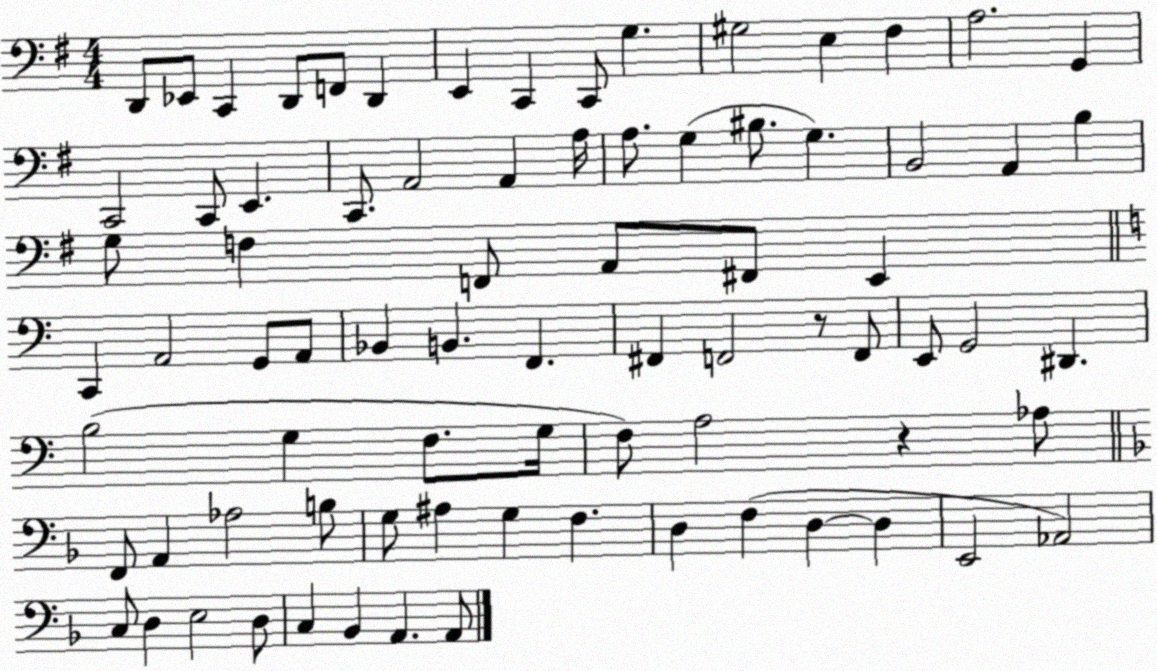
X:1
T:
M:4/4
L:1/8
K:G clef=bass
D,, _E,, C,,2 D,, =F,, D,,2 | E,,2 C,,2 C,, G,3 | ^G,4 E,2 F,2 | A,6 G,,2 |
C,,4 C,, E,,3 | C,,3/2 A,,4 A,,2 A,/2 | A,3/2 (G,2 ^B,3/2 G,3) | B,,4 A,,2 B,2 |
G, =F,2 =F,, A,, ^F,, E,,2 ||
K:Am clef=bass
C,,2 A,,4 G,, A,, | _B,,2 =B,,3 F,,3 | ^F,,2 =F,,4 z =F,, | E,, G,,4 ^D,,3 |
(B,4 G,2 F,3/2 G,/2 | F,) A,4 z2 _A, ||
K:Dm clef=bass
F,, A,,2 _A,4 =B, | G, ^A,2 G,2 F,3 | D,2 (F,2 D,2- D,2 | E,,4 _A,,4) |
C, D,2 E,4 D, | C,2 B,,2 A,,3 A,, |]